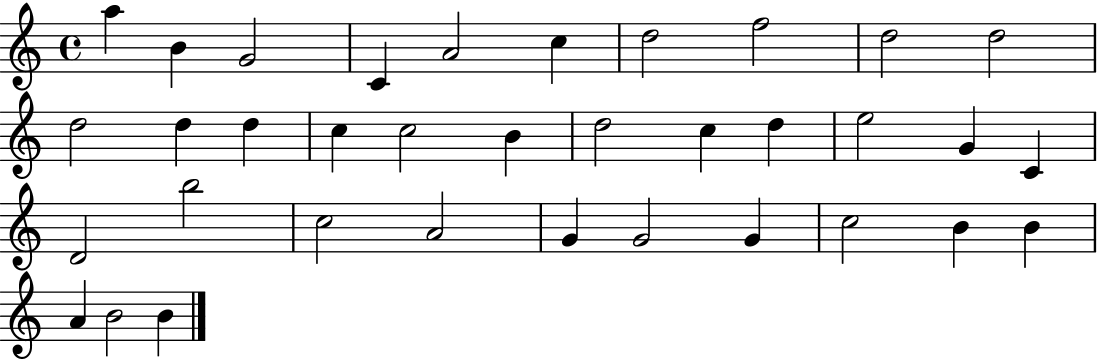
A5/q B4/q G4/h C4/q A4/h C5/q D5/h F5/h D5/h D5/h D5/h D5/q D5/q C5/q C5/h B4/q D5/h C5/q D5/q E5/h G4/q C4/q D4/h B5/h C5/h A4/h G4/q G4/h G4/q C5/h B4/q B4/q A4/q B4/h B4/q